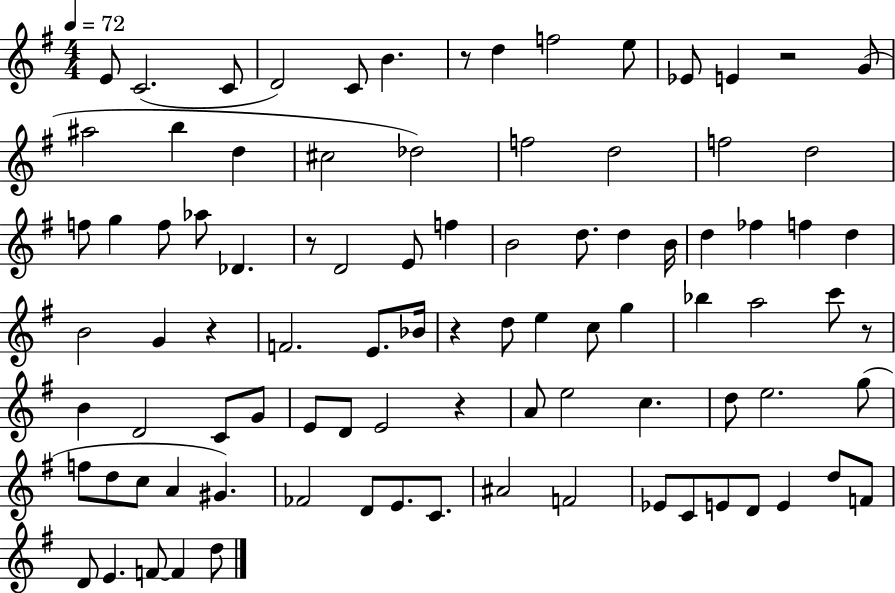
E4/e C4/h. C4/e D4/h C4/e B4/q. R/e D5/q F5/h E5/e Eb4/e E4/q R/h G4/e A#5/h B5/q D5/q C#5/h Db5/h F5/h D5/h F5/h D5/h F5/e G5/q F5/e Ab5/e Db4/q. R/e D4/h E4/e F5/q B4/h D5/e. D5/q B4/s D5/q Fb5/q F5/q D5/q B4/h G4/q R/q F4/h. E4/e. Bb4/s R/q D5/e E5/q C5/e G5/q Bb5/q A5/h C6/e R/e B4/q D4/h C4/e G4/e E4/e D4/e E4/h R/q A4/e E5/h C5/q. D5/e E5/h. G5/e F5/e D5/e C5/e A4/q G#4/q. Fb4/h D4/e E4/e. C4/e. A#4/h F4/h Eb4/e C4/e E4/e D4/e E4/q D5/e F4/e D4/e E4/q. F4/e F4/q D5/e